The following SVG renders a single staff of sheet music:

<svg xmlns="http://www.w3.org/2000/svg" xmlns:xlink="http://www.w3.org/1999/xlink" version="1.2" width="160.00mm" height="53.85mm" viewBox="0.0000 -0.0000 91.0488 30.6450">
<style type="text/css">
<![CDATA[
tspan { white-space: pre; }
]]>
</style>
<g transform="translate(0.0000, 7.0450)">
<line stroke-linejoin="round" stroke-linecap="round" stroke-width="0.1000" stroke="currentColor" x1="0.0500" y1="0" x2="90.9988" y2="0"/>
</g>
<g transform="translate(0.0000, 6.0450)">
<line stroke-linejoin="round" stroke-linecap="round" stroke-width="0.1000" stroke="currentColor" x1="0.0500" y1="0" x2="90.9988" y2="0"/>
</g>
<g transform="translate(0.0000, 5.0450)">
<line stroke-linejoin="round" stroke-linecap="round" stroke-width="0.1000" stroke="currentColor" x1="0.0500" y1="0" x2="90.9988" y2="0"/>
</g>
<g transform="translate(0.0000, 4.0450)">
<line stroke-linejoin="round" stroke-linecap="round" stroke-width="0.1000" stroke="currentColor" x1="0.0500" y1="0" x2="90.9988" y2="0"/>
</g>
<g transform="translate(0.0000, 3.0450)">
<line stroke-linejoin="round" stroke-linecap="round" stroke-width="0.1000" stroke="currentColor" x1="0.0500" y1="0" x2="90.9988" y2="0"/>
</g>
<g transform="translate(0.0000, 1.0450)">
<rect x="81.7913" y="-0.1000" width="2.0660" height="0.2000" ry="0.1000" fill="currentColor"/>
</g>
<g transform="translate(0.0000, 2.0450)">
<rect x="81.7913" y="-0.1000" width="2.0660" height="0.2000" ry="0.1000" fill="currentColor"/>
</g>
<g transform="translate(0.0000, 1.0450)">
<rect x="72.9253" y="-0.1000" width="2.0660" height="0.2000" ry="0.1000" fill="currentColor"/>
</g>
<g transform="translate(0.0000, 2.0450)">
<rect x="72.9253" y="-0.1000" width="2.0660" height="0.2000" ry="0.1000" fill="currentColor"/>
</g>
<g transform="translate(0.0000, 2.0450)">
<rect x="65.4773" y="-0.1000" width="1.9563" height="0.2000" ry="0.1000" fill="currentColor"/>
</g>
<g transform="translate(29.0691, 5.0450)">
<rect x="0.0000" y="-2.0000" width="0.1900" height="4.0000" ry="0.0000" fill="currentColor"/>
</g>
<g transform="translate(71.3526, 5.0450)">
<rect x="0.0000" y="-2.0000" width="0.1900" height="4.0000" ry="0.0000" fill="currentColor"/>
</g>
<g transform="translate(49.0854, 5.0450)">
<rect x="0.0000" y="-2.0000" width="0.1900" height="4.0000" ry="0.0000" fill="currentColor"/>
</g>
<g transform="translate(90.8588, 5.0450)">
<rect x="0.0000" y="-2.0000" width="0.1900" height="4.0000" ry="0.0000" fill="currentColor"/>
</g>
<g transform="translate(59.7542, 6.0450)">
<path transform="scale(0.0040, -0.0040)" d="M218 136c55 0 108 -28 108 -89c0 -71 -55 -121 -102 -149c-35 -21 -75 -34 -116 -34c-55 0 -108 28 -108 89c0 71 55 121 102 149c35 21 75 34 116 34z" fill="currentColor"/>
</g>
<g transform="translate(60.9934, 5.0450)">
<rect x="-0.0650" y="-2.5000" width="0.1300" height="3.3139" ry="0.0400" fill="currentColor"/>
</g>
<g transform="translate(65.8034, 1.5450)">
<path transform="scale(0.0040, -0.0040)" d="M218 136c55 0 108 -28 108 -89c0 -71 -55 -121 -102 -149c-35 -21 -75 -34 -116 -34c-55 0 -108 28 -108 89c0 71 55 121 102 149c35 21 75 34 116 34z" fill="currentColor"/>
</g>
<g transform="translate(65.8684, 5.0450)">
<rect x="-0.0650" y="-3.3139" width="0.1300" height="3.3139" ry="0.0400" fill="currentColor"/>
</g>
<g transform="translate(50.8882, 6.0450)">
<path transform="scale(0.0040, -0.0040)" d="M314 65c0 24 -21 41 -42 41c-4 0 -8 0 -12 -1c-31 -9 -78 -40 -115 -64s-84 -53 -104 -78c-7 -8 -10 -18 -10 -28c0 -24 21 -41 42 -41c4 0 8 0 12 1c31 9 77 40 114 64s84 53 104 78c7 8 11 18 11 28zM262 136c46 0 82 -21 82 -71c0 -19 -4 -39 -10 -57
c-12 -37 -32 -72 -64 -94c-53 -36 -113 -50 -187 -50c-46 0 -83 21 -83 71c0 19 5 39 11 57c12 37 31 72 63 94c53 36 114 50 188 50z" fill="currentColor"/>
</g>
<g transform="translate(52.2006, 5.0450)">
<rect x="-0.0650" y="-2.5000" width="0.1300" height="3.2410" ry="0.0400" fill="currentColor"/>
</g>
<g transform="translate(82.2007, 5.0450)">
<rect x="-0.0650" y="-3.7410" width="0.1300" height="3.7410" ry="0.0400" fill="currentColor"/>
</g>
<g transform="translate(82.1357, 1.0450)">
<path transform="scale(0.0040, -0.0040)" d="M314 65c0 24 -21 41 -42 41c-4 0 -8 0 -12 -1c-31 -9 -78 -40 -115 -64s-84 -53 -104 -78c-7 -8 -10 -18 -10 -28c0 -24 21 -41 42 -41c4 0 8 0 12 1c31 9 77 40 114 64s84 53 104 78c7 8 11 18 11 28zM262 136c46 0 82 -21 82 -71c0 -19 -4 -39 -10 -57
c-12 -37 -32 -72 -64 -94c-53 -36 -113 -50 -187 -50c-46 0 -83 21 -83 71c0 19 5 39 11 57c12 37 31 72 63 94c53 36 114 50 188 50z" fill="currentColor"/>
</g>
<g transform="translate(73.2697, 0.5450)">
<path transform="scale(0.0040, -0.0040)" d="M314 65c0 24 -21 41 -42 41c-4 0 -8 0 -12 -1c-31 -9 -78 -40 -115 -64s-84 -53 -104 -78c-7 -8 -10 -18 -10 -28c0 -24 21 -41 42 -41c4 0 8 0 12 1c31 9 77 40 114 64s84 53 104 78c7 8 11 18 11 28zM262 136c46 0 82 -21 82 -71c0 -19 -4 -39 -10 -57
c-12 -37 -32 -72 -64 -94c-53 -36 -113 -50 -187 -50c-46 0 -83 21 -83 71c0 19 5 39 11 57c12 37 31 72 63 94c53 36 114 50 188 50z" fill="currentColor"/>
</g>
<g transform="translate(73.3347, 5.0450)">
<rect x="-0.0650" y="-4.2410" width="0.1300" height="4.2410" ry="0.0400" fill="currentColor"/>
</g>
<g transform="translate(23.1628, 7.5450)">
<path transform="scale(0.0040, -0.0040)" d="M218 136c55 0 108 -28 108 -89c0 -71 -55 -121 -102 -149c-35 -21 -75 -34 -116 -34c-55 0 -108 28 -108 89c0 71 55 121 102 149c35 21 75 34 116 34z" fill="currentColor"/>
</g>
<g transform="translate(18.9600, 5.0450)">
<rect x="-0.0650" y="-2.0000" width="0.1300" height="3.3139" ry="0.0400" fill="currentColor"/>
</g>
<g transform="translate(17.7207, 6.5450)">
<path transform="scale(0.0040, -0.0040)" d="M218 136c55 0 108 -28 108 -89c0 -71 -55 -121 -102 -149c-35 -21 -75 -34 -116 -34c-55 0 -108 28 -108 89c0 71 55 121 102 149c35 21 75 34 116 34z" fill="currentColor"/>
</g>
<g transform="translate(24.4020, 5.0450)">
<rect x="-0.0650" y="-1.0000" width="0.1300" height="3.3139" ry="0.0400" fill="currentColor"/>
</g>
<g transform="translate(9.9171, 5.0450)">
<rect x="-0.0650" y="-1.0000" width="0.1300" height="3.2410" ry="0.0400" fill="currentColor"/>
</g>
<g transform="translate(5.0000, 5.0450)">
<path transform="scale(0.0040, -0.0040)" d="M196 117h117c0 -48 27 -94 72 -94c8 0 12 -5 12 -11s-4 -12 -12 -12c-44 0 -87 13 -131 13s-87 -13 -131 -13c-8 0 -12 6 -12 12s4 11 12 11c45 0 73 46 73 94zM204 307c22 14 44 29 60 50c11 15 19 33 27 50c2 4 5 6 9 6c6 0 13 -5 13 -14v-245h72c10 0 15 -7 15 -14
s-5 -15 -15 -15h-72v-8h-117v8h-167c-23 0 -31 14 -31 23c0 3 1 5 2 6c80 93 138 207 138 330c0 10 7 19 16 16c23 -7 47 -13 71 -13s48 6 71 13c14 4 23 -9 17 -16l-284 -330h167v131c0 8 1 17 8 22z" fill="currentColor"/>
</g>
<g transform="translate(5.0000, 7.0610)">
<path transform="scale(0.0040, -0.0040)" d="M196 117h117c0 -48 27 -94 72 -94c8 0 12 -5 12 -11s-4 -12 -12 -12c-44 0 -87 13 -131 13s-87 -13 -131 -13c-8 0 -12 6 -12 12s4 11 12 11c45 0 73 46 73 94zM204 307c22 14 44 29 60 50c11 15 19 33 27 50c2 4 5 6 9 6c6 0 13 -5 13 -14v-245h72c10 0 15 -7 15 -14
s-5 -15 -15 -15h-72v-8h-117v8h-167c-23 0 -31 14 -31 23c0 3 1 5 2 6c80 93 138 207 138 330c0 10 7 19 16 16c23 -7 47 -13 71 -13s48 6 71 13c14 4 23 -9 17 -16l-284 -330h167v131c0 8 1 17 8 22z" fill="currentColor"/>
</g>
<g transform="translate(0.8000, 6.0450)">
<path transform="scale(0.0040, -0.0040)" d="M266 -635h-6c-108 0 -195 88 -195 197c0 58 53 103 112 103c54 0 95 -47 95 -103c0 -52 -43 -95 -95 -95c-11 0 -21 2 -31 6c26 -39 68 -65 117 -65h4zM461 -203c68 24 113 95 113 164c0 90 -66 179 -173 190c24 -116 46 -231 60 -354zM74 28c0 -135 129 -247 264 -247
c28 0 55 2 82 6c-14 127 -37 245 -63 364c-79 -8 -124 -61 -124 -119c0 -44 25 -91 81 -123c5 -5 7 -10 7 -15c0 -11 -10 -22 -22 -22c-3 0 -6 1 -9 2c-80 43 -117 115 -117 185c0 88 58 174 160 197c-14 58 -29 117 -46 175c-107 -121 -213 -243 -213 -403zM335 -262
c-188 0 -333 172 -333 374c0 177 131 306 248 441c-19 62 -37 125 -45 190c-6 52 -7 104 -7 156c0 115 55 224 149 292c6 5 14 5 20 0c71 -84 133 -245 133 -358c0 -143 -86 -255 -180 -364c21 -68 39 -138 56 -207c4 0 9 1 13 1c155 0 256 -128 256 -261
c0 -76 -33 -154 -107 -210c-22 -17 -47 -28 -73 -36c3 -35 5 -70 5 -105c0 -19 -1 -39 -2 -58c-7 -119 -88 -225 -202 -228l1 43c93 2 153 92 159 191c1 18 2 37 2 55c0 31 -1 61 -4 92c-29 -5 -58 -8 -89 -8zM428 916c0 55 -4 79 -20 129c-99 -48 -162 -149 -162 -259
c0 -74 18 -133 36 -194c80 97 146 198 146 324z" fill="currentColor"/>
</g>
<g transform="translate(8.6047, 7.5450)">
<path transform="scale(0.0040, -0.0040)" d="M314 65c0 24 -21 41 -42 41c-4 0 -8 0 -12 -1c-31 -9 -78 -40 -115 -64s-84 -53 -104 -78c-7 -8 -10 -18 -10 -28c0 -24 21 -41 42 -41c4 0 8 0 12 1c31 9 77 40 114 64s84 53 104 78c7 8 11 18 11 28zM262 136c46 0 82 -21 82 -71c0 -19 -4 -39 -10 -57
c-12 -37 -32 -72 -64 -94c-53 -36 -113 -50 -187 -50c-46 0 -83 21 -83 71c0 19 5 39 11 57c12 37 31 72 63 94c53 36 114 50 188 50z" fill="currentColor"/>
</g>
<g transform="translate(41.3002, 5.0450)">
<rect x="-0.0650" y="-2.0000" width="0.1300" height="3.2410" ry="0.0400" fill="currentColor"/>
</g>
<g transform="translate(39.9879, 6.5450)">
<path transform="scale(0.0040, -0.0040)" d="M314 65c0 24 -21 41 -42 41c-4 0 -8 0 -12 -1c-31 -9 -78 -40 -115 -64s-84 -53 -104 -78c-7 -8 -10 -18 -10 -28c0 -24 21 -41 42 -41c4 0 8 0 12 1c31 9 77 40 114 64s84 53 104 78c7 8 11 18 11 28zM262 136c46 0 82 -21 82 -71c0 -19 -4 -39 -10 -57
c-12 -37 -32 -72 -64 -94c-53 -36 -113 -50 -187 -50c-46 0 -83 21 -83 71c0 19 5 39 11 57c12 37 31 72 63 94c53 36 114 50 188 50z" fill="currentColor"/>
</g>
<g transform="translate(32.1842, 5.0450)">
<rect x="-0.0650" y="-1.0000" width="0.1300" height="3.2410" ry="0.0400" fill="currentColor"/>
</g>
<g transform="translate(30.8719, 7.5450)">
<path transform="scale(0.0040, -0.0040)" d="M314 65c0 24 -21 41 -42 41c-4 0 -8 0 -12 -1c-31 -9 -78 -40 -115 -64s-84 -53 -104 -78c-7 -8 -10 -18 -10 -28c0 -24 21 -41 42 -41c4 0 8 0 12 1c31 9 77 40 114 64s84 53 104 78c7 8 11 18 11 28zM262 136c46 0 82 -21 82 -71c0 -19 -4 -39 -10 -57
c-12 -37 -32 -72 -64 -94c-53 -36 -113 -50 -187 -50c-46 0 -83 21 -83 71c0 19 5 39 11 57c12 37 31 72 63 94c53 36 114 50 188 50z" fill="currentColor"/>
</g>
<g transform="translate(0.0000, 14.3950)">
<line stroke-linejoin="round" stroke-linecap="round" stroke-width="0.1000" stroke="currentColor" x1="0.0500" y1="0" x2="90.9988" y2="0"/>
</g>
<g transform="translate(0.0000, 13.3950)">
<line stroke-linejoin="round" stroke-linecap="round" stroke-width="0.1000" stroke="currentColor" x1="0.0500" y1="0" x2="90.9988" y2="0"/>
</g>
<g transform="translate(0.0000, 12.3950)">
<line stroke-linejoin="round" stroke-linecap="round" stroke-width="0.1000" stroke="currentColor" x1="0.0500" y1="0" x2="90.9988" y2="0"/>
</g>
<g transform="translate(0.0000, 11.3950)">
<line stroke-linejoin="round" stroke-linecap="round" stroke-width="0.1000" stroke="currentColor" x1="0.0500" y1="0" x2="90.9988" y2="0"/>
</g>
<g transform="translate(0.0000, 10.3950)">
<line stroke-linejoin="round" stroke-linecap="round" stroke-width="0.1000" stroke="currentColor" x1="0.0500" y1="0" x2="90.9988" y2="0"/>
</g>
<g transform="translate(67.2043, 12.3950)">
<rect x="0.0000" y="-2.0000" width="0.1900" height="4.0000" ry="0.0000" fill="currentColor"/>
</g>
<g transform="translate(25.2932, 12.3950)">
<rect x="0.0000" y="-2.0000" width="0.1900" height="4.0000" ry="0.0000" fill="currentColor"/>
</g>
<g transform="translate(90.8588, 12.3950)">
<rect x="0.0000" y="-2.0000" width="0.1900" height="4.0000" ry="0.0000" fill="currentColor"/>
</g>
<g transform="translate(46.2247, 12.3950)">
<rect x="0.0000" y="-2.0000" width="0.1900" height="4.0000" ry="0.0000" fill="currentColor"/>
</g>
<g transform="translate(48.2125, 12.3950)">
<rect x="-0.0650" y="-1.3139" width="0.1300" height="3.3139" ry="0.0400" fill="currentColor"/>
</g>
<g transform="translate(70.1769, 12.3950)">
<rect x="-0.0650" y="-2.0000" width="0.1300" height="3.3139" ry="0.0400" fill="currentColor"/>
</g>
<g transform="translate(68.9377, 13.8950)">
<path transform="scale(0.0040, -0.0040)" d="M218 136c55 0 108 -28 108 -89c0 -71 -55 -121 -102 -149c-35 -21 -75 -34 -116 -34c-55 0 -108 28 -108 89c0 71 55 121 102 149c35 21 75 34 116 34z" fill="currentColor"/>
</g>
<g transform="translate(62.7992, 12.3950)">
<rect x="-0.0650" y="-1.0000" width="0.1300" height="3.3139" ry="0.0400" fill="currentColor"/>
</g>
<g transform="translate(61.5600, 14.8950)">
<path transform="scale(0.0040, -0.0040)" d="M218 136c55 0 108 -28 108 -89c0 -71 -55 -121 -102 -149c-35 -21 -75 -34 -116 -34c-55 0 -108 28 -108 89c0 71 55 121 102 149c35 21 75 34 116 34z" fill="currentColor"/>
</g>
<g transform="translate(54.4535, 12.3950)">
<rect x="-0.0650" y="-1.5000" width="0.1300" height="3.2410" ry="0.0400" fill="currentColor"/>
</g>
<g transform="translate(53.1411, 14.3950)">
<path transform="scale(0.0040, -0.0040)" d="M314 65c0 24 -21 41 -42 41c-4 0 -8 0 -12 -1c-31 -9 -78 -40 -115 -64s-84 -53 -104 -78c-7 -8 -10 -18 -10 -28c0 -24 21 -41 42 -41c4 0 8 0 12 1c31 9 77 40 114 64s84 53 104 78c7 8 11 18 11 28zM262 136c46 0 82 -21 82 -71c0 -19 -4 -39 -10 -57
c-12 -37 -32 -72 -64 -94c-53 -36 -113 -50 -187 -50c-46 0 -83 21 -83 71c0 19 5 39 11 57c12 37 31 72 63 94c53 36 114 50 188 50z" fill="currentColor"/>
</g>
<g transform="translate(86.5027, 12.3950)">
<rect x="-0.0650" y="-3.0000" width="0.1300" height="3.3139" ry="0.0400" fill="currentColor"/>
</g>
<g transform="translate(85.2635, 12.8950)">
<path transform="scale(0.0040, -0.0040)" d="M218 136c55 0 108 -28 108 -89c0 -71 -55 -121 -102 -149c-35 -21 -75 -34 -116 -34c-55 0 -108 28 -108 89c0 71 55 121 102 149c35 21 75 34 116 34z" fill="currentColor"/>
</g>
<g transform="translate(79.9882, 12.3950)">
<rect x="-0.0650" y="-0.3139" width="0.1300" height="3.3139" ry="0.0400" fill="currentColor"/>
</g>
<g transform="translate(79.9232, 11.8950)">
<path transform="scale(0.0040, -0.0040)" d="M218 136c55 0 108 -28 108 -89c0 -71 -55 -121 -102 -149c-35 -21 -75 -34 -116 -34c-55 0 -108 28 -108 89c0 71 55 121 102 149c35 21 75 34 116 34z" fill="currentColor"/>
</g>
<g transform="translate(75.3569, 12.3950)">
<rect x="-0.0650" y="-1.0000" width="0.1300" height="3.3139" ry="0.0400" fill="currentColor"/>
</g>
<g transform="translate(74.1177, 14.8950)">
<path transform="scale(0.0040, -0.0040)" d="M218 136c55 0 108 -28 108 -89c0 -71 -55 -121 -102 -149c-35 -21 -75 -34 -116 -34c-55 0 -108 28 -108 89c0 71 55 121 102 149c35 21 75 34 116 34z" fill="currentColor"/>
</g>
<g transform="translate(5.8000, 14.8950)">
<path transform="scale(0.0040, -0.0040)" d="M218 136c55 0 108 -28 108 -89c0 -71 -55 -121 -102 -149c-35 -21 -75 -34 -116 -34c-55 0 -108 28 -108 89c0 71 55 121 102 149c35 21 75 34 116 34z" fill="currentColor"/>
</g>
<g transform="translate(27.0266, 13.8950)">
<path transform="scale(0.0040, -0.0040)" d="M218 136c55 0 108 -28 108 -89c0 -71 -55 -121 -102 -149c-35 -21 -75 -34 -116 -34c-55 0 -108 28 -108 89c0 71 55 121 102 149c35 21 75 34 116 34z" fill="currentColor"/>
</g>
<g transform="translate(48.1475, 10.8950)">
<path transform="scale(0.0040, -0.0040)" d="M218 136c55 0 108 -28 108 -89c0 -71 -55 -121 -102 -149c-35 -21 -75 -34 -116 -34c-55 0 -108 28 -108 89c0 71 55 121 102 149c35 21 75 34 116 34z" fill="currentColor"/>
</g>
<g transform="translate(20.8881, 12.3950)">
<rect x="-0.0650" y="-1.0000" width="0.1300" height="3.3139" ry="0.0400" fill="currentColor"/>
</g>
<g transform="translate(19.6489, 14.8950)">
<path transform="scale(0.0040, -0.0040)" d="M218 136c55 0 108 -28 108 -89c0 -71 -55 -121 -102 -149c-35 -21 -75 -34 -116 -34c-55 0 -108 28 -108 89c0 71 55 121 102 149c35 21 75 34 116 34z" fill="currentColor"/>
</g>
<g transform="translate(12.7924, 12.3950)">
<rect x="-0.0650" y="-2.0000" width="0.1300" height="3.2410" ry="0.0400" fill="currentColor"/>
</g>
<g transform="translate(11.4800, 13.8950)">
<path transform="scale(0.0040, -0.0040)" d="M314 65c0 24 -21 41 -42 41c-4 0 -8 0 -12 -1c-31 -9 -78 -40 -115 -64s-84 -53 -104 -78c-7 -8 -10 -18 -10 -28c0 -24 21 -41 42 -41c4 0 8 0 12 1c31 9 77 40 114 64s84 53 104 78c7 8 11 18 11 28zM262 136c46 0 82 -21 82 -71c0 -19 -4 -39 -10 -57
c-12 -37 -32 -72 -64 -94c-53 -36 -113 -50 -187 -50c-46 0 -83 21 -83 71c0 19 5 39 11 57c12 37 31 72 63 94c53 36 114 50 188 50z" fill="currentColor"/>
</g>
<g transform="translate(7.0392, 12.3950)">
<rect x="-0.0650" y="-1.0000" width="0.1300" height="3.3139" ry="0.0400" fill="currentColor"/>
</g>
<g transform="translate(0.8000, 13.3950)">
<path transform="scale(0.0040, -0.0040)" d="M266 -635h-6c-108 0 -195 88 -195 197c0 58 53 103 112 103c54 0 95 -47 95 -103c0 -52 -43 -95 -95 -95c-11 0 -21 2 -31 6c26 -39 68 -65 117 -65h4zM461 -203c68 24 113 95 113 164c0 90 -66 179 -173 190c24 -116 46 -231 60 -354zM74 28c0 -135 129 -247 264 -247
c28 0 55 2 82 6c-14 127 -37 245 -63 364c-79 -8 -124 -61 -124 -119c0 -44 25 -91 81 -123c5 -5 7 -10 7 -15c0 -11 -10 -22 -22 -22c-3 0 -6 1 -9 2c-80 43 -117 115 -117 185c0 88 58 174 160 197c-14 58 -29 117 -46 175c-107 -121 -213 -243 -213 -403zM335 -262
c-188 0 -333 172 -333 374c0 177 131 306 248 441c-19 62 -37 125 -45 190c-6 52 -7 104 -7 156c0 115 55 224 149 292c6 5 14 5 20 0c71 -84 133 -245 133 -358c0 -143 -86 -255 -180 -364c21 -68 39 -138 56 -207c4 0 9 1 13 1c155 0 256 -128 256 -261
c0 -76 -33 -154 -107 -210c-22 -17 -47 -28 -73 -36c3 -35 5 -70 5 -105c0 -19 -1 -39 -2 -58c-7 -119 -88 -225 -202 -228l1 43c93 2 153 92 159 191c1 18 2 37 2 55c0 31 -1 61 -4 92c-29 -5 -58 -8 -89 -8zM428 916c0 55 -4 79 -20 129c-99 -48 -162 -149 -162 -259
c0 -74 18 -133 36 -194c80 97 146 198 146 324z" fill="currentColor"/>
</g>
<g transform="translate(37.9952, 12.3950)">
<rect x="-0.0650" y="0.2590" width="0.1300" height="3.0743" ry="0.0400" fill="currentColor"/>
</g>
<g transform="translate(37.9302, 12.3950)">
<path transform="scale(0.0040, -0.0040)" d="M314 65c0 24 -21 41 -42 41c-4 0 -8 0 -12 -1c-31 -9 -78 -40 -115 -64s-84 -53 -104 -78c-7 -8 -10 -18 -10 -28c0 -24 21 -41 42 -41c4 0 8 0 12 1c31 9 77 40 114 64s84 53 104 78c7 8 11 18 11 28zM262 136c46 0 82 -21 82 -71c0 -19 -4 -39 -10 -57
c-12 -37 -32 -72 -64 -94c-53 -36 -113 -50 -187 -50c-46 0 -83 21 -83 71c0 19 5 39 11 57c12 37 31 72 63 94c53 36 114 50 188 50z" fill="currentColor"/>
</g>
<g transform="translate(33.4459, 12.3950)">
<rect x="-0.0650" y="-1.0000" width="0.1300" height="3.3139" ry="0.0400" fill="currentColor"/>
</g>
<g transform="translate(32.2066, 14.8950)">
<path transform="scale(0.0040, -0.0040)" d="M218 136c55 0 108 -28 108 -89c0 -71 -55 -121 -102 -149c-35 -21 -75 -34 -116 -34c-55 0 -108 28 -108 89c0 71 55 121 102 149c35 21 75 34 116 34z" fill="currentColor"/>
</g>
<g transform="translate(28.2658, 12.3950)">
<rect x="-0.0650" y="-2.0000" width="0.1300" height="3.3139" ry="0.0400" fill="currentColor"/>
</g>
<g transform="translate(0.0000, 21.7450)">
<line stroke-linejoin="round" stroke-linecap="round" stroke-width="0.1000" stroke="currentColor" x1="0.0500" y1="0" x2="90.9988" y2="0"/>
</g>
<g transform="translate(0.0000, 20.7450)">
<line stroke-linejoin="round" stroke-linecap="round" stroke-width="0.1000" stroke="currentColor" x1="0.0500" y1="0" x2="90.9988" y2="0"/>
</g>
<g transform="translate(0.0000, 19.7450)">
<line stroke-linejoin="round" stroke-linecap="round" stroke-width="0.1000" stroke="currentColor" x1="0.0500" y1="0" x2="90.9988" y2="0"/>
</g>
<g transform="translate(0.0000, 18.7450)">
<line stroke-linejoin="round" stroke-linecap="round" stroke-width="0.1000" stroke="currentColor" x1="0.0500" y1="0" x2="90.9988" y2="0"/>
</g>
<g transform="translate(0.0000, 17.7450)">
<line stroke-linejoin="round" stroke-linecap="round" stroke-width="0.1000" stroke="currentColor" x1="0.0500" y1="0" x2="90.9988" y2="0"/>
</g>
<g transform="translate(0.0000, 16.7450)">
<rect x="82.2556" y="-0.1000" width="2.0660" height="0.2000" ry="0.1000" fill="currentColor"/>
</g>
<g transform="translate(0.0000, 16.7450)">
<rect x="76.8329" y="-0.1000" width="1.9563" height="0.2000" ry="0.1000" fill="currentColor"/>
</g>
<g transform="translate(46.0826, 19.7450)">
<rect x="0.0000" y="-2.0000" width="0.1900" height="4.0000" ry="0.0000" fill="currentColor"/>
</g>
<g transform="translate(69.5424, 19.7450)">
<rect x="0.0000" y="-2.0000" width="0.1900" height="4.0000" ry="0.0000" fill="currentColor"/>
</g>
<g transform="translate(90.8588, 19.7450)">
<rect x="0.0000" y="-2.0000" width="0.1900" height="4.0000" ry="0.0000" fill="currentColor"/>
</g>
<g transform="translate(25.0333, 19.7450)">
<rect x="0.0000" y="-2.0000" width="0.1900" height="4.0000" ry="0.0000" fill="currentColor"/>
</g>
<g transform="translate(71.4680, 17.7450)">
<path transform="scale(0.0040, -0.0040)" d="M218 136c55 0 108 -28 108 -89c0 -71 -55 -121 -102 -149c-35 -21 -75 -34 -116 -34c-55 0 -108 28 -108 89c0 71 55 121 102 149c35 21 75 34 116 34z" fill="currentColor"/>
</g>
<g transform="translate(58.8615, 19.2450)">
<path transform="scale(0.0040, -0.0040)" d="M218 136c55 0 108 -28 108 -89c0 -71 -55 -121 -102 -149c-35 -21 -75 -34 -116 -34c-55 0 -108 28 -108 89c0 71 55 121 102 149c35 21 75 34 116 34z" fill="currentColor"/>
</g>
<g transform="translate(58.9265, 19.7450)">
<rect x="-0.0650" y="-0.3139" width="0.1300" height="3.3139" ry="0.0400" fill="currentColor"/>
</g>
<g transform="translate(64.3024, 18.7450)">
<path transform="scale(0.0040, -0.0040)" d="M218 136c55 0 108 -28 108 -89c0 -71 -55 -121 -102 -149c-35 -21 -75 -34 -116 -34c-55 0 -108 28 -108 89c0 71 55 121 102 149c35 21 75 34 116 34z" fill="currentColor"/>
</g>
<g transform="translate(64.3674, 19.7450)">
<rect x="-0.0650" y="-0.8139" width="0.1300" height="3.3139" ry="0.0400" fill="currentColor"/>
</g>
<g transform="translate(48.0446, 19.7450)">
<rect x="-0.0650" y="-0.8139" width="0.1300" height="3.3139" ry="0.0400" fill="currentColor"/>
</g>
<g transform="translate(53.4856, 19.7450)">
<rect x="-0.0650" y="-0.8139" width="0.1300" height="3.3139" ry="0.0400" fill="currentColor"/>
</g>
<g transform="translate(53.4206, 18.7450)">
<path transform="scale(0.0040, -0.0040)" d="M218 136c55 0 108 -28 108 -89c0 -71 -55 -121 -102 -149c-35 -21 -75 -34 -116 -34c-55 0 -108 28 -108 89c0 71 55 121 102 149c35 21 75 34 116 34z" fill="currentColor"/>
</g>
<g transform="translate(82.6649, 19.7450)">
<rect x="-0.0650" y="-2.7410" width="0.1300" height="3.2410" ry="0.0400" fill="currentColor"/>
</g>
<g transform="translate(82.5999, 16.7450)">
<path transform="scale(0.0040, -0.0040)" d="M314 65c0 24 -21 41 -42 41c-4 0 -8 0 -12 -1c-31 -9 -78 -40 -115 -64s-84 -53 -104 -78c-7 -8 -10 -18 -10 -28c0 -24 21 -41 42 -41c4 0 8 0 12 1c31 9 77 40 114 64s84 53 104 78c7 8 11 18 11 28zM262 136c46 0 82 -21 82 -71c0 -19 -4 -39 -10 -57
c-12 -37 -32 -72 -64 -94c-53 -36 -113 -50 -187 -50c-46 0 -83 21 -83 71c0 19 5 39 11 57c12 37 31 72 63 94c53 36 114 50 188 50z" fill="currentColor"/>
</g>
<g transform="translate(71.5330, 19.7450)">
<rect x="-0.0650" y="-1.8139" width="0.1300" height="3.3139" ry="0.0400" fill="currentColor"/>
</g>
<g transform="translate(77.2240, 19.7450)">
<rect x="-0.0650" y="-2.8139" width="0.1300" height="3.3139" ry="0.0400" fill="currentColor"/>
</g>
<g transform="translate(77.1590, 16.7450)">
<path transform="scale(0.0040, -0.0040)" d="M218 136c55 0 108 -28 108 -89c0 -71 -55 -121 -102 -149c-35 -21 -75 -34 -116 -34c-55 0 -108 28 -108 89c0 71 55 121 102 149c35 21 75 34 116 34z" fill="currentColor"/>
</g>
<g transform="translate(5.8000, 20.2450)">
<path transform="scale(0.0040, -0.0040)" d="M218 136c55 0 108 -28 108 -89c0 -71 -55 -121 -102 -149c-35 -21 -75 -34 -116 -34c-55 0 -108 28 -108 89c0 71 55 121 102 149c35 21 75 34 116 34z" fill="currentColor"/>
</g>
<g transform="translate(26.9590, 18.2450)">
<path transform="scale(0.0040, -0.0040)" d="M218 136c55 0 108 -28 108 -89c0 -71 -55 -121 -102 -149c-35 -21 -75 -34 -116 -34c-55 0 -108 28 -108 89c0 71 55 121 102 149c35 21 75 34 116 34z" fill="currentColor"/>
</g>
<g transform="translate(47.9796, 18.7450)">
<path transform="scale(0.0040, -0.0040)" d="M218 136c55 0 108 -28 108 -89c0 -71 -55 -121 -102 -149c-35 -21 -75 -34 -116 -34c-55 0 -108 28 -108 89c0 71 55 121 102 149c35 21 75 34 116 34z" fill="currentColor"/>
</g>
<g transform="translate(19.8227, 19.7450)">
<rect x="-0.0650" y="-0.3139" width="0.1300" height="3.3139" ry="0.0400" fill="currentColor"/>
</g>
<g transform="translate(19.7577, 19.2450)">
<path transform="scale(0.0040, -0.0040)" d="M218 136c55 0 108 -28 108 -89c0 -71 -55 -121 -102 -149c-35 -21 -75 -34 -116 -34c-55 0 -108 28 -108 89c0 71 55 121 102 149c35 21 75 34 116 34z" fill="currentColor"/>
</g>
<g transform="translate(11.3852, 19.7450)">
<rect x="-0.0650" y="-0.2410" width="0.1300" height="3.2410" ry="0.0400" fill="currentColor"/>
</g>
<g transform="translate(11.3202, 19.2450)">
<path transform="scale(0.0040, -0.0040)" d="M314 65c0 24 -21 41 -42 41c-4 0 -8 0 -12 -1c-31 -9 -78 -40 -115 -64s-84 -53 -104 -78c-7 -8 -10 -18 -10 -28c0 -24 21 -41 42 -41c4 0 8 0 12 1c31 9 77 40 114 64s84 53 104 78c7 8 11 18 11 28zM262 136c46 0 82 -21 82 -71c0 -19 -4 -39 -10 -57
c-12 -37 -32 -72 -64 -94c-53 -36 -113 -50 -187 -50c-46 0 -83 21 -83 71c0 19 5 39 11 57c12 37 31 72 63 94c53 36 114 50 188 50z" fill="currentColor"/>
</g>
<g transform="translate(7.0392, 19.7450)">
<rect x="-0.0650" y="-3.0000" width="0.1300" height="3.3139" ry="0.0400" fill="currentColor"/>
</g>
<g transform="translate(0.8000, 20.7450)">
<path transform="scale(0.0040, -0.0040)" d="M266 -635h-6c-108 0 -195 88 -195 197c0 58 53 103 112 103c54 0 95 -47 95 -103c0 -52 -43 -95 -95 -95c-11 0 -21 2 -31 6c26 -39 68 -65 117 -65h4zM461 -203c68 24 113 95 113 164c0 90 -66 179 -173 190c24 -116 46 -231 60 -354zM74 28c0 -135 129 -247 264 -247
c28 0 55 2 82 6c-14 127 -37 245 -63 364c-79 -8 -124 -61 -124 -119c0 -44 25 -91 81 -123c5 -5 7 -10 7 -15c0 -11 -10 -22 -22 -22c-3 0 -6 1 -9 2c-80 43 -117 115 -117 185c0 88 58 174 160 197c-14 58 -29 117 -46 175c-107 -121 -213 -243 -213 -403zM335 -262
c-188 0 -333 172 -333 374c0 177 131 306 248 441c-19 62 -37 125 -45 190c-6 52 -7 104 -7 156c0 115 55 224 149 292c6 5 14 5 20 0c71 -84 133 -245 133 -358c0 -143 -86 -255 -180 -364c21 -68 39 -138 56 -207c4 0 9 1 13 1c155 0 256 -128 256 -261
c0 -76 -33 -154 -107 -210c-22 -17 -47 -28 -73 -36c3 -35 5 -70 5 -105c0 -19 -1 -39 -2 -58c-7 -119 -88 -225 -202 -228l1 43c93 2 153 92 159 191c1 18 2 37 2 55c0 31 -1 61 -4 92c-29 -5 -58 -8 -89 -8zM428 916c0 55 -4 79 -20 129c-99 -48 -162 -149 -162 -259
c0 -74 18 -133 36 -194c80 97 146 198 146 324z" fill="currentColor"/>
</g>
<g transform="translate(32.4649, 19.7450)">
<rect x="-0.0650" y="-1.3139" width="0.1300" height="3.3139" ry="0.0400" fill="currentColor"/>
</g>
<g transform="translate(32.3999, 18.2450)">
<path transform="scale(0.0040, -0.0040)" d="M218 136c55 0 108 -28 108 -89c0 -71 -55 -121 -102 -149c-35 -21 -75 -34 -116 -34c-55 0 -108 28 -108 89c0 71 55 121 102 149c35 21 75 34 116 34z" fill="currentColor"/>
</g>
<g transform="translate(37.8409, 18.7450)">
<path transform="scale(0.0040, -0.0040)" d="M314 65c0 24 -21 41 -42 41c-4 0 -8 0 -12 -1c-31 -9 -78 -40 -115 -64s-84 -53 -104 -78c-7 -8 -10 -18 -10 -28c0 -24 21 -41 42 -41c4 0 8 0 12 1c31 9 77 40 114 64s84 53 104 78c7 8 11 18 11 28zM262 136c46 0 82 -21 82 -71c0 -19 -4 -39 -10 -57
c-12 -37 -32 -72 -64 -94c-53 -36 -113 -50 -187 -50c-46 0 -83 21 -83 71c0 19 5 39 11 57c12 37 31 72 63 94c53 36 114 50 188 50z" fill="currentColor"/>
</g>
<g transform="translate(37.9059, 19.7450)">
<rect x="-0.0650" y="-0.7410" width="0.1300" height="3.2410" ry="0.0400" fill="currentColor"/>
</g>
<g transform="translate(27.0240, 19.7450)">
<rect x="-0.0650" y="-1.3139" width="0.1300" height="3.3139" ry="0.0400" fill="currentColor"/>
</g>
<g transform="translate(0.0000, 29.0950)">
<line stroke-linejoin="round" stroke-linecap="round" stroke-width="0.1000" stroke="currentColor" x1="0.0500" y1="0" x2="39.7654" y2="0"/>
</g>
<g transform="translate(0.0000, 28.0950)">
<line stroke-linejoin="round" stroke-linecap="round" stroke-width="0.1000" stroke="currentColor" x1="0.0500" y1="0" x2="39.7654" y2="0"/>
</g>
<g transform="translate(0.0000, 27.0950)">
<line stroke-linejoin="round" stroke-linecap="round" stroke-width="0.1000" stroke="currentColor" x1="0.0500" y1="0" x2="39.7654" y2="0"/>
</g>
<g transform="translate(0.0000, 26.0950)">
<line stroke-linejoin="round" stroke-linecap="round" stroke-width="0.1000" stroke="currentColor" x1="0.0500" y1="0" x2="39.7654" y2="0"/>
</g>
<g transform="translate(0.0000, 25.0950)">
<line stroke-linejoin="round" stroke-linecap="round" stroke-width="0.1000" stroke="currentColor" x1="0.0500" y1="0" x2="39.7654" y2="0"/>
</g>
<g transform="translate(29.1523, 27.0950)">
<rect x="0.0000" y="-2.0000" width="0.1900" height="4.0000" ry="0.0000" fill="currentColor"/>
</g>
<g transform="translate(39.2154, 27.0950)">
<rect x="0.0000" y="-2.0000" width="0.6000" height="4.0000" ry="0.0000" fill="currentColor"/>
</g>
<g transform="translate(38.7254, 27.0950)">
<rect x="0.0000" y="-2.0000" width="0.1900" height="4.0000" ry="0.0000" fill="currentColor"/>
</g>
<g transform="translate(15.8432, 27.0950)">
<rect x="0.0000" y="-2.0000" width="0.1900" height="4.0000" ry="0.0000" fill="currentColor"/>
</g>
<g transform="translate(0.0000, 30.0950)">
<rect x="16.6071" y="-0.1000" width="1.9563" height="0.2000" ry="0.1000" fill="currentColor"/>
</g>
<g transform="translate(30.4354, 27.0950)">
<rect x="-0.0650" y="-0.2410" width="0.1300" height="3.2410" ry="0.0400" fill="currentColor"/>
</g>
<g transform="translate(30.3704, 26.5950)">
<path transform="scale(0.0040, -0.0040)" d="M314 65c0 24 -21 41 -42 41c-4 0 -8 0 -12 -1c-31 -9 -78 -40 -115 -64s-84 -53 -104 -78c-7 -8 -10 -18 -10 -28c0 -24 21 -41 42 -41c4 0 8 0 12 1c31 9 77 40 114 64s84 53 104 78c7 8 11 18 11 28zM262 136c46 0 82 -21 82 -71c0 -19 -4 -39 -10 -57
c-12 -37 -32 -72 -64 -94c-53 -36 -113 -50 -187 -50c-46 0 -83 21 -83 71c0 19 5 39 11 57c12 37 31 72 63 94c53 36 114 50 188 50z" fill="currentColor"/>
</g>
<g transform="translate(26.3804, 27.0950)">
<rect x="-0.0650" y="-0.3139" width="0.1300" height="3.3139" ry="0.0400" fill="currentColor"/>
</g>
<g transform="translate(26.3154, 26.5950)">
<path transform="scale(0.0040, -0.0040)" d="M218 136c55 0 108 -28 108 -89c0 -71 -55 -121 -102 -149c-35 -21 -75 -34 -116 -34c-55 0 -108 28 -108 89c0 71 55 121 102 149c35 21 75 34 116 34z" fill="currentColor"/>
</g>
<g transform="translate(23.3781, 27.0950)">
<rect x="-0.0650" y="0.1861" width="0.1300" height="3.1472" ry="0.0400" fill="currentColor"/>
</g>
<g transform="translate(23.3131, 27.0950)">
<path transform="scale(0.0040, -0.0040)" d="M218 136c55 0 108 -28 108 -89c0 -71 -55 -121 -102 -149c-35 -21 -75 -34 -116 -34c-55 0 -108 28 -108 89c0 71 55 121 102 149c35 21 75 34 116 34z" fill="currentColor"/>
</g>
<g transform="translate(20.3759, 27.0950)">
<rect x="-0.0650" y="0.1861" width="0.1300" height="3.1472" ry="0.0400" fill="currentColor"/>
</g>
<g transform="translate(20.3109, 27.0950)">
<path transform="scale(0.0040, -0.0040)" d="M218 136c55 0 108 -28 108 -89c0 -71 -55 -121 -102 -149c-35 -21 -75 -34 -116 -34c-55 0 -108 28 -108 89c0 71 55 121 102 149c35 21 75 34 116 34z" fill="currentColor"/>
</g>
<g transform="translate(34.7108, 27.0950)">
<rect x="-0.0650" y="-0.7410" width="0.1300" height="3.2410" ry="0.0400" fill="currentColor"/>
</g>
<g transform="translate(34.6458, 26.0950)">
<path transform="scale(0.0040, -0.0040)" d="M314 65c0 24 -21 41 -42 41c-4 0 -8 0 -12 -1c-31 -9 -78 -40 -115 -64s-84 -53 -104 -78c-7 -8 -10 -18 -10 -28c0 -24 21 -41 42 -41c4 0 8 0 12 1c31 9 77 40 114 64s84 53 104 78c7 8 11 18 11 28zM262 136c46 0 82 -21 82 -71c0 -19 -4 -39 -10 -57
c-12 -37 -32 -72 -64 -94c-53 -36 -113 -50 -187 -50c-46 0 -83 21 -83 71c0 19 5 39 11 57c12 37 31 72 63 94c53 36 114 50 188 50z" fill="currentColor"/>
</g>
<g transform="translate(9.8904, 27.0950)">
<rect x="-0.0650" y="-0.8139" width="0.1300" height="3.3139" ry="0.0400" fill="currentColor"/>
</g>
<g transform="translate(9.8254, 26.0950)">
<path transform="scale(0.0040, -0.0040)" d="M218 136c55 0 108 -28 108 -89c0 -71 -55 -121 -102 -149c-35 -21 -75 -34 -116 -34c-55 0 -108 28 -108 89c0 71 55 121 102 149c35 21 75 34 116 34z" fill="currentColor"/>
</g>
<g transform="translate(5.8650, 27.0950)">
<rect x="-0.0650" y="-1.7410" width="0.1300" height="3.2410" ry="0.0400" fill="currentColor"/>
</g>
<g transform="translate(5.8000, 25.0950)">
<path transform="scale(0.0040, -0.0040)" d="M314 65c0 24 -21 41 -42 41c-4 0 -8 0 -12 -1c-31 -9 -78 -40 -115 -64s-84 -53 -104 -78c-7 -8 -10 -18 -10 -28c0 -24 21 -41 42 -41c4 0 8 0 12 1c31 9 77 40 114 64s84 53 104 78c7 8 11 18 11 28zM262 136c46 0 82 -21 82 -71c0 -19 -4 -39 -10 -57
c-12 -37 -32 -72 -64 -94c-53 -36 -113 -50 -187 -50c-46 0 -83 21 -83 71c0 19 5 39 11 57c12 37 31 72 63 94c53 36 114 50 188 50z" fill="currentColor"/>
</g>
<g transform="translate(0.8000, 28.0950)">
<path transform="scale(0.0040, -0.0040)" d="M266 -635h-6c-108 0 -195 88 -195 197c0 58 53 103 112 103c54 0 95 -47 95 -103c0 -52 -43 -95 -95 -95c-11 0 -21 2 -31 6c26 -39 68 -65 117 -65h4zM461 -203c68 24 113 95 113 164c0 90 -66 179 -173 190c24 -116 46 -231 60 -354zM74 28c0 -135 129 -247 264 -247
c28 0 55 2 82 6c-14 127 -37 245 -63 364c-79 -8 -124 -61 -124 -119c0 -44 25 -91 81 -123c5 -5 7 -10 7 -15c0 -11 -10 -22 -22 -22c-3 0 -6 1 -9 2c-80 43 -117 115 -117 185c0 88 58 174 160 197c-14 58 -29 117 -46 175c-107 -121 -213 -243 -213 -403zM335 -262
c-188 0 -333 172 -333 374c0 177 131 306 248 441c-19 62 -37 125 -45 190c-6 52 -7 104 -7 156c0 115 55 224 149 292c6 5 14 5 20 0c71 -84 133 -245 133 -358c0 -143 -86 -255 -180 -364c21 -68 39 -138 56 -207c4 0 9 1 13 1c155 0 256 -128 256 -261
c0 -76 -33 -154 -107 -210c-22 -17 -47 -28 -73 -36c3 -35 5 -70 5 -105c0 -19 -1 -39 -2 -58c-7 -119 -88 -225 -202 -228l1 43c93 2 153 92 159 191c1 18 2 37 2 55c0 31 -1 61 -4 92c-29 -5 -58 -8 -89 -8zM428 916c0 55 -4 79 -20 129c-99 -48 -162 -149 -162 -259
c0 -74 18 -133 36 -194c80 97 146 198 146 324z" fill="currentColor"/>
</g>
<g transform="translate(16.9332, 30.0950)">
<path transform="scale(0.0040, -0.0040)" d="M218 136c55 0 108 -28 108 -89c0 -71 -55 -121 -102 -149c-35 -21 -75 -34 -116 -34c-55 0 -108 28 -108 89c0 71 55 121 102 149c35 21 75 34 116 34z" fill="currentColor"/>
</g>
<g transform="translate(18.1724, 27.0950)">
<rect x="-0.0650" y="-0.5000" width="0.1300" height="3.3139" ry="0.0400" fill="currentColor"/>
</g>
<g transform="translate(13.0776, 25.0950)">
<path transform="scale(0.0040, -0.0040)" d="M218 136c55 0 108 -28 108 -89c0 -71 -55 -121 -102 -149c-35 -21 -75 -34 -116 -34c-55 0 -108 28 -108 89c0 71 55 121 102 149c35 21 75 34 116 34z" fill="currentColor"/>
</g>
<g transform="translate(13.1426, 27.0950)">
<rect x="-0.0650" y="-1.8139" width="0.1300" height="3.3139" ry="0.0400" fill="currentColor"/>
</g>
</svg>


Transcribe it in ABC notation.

X:1
T:
M:4/4
L:1/8
K:C
D4 F2 D2 | D4 F4 | G4 G2 b2 | d'4 c'4 |
D2 F4 D2 | F2 D2 B4 | e2 E4 D2 | F2 D2 c2 A2 |
A2 c4 c2 | e2 e2 d4 | d2 d2 c2 d2 | f2 a2 a4 |
f4 d2 f2 | C2 B2 B2 c2 | c4 d4 |]